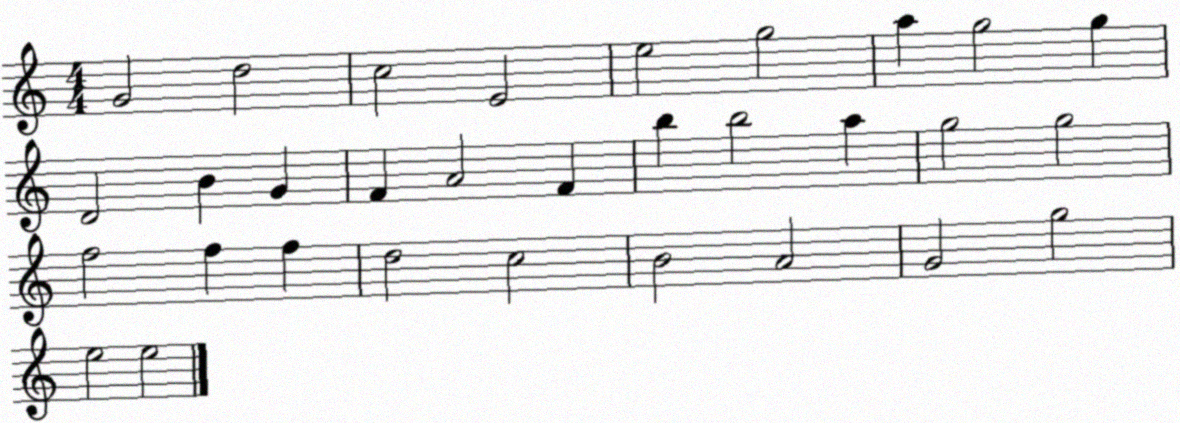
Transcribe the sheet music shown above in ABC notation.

X:1
T:
M:4/4
L:1/8
K:C
G4 d4 | c4 E4 | e4 g4 | a2 g4 g2 |
D4 B2 G2 | F2 A4 F2 | b2 b4 a2 | g4 g4 |
f4 f2 f2 | d4 c4 | B4 A4 | G4 g4 |
e4 e4 |]